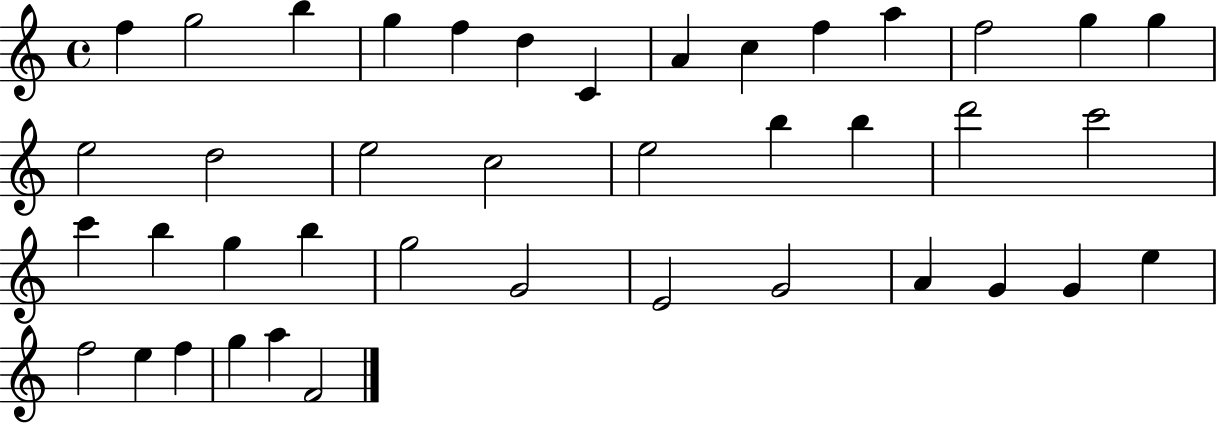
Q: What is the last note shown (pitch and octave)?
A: F4